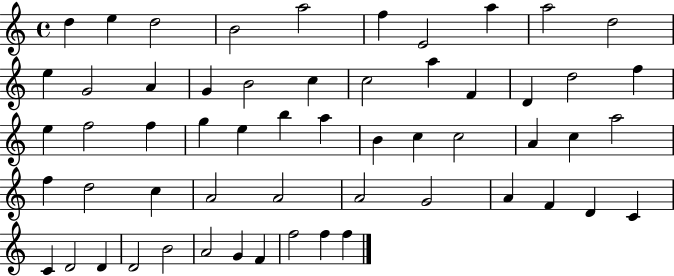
{
  \clef treble
  \time 4/4
  \defaultTimeSignature
  \key c \major
  d''4 e''4 d''2 | b'2 a''2 | f''4 e'2 a''4 | a''2 d''2 | \break e''4 g'2 a'4 | g'4 b'2 c''4 | c''2 a''4 f'4 | d'4 d''2 f''4 | \break e''4 f''2 f''4 | g''4 e''4 b''4 a''4 | b'4 c''4 c''2 | a'4 c''4 a''2 | \break f''4 d''2 c''4 | a'2 a'2 | a'2 g'2 | a'4 f'4 d'4 c'4 | \break c'4 d'2 d'4 | d'2 b'2 | a'2 g'4 f'4 | f''2 f''4 f''4 | \break \bar "|."
}